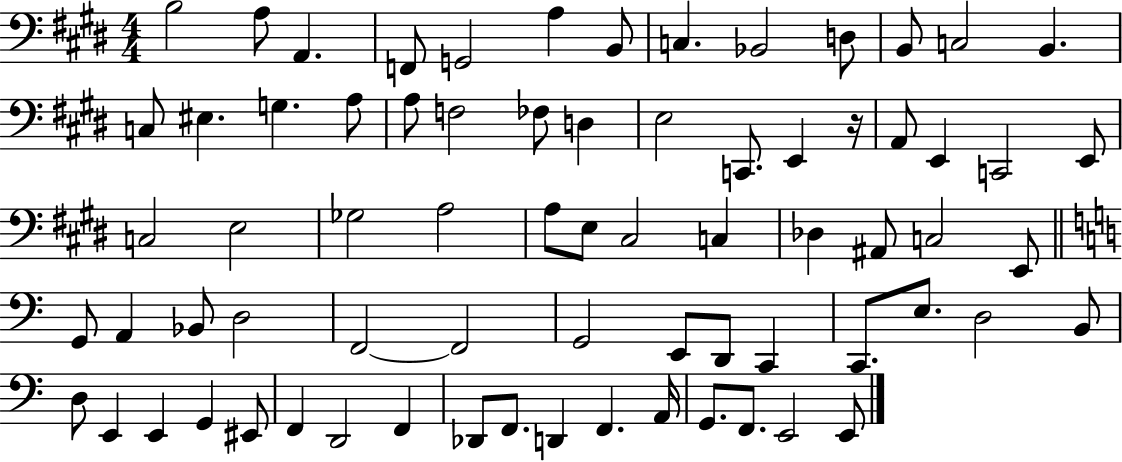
{
  \clef bass
  \numericTimeSignature
  \time 4/4
  \key e \major
  b2 a8 a,4. | f,8 g,2 a4 b,8 | c4. bes,2 d8 | b,8 c2 b,4. | \break c8 eis4. g4. a8 | a8 f2 fes8 d4 | e2 c,8. e,4 r16 | a,8 e,4 c,2 e,8 | \break c2 e2 | ges2 a2 | a8 e8 cis2 c4 | des4 ais,8 c2 e,8 | \break \bar "||" \break \key c \major g,8 a,4 bes,8 d2 | f,2~ f,2 | g,2 e,8 d,8 c,4 | c,8. e8. d2 b,8 | \break d8 e,4 e,4 g,4 eis,8 | f,4 d,2 f,4 | des,8 f,8. d,4 f,4. a,16 | g,8. f,8. e,2 e,8 | \break \bar "|."
}